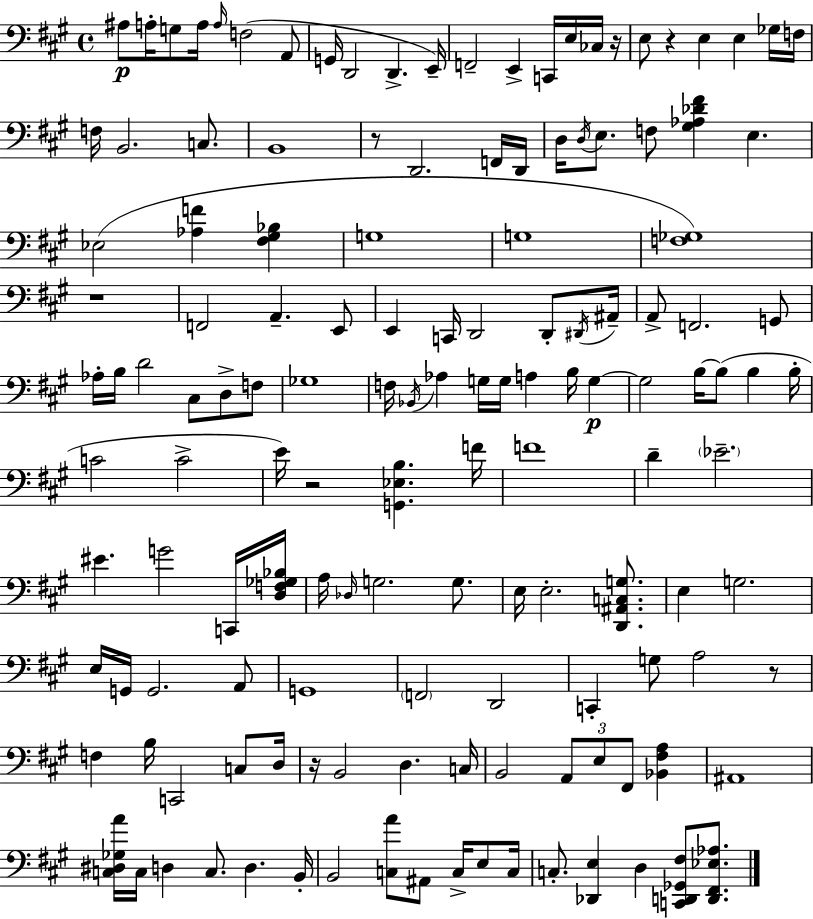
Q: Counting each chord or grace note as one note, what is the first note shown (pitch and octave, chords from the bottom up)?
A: A#3